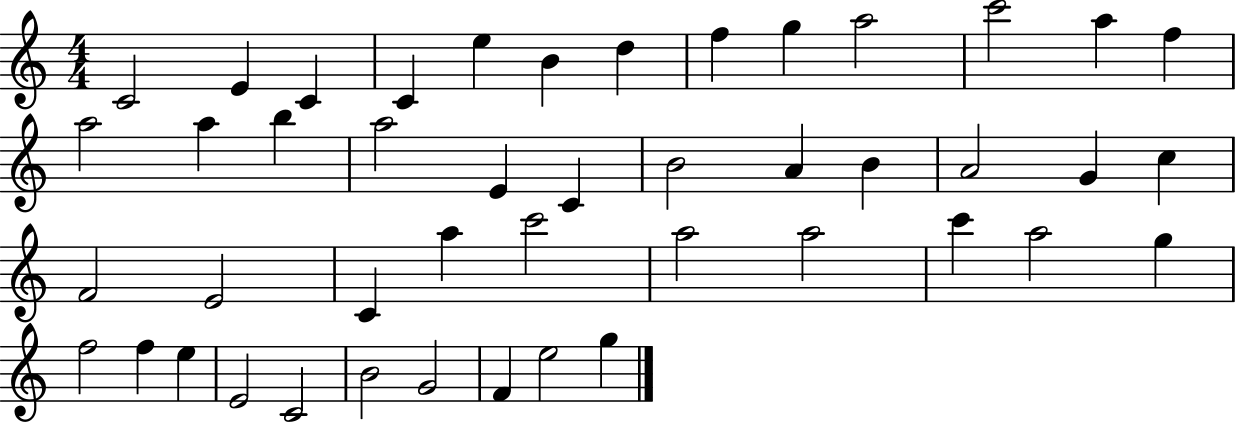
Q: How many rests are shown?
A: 0